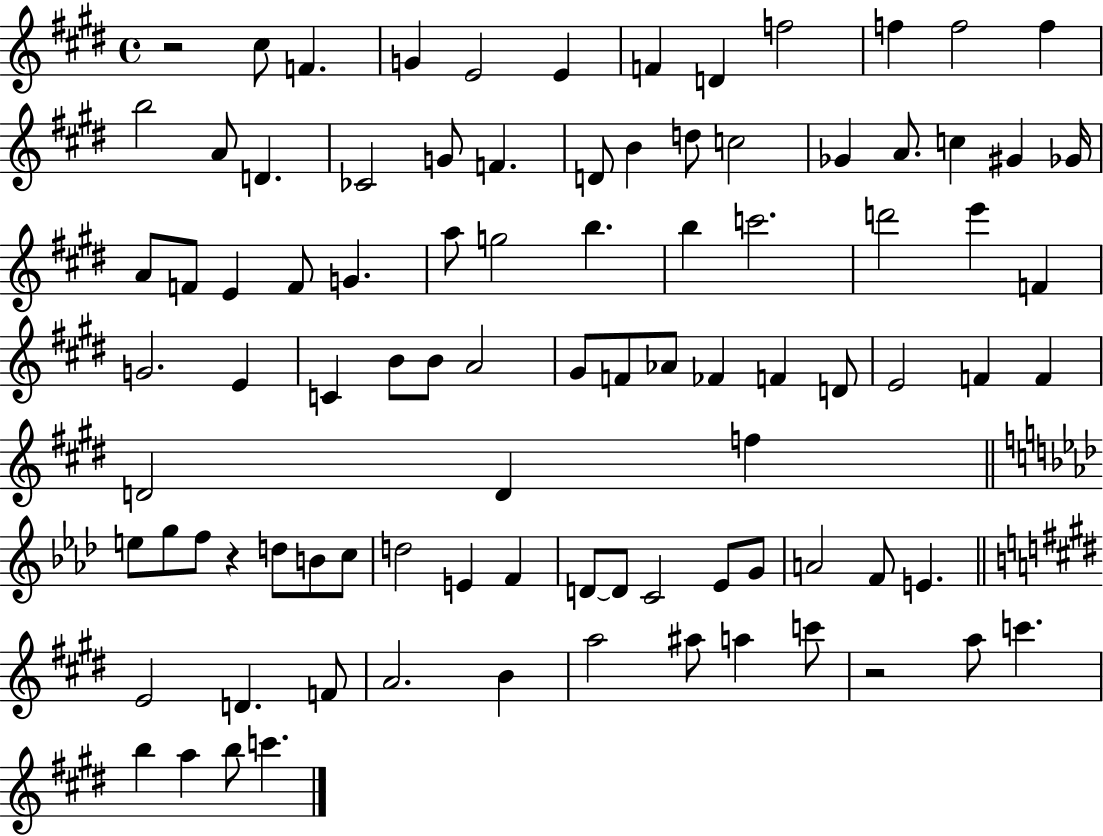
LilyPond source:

{
  \clef treble
  \time 4/4
  \defaultTimeSignature
  \key e \major
  r2 cis''8 f'4. | g'4 e'2 e'4 | f'4 d'4 f''2 | f''4 f''2 f''4 | \break b''2 a'8 d'4. | ces'2 g'8 f'4. | d'8 b'4 d''8 c''2 | ges'4 a'8. c''4 gis'4 ges'16 | \break a'8 f'8 e'4 f'8 g'4. | a''8 g''2 b''4. | b''4 c'''2. | d'''2 e'''4 f'4 | \break g'2. e'4 | c'4 b'8 b'8 a'2 | gis'8 f'8 aes'8 fes'4 f'4 d'8 | e'2 f'4 f'4 | \break d'2 d'4 f''4 | \bar "||" \break \key aes \major e''8 g''8 f''8 r4 d''8 b'8 c''8 | d''2 e'4 f'4 | d'8~ d'8 c'2 ees'8 g'8 | a'2 f'8 e'4. | \break \bar "||" \break \key e \major e'2 d'4. f'8 | a'2. b'4 | a''2 ais''8 a''4 c'''8 | r2 a''8 c'''4. | \break b''4 a''4 b''8 c'''4. | \bar "|."
}